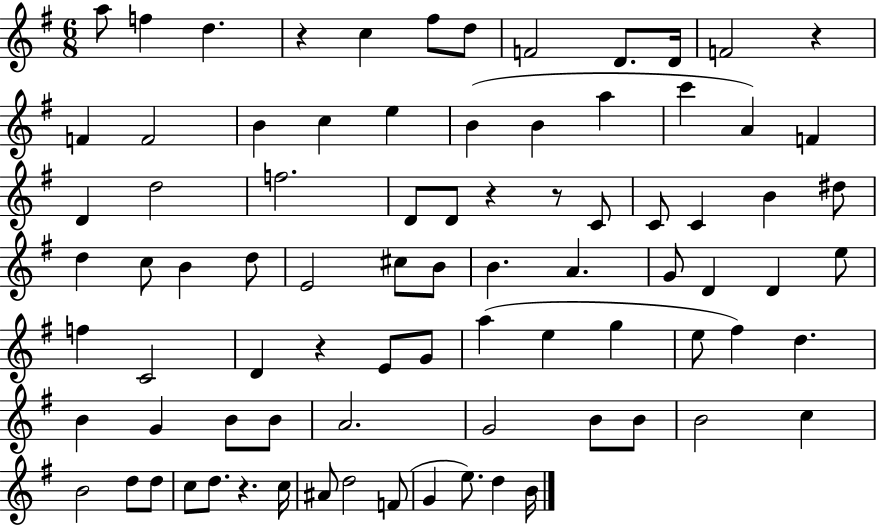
X:1
T:
M:6/8
L:1/8
K:G
a =f2 d3 | z2 c2 f d | =F4 D3/2 D/2 | =F4 z2 |
=F2 =F4 | B2 c2 e2 | (B2 B2 a2 | c'2 A2) =F2 |
D2 d4 | =f6 | D D z2 z C | C C2 B2 ^d |
d2 c B2 d | E4 ^c B | B3 A3 | G D2 D2 e |
=f2 C4 | D2 z2 E G | (a2 e2 g2 | e f2) d3 |
B2 G2 B B | A6 | G4 B B | B4 c2 |
B4 d d | c d3/2 z3 c/2 | ^A d4 (=F | G2 e3/2) d2 B/2 |]